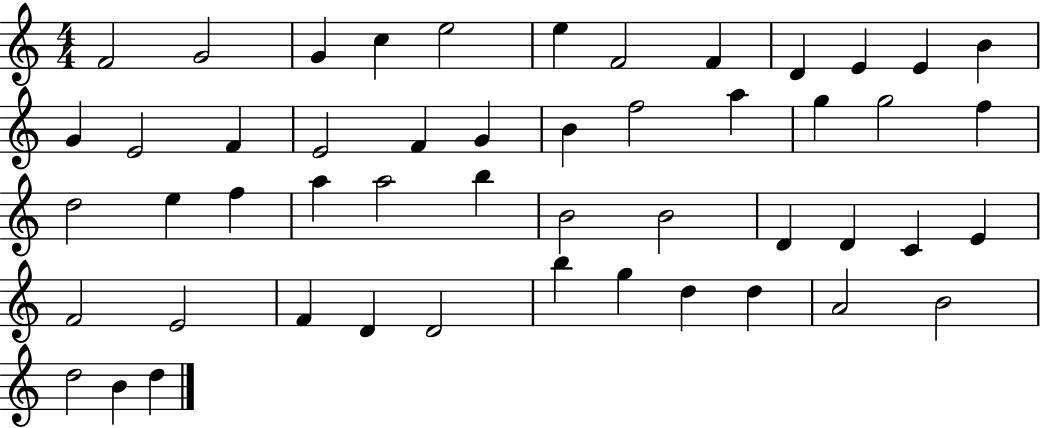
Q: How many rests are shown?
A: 0